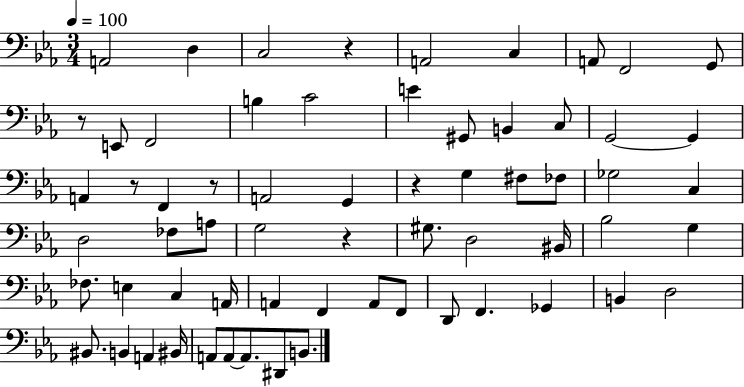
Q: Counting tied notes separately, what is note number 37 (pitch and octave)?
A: Fb3